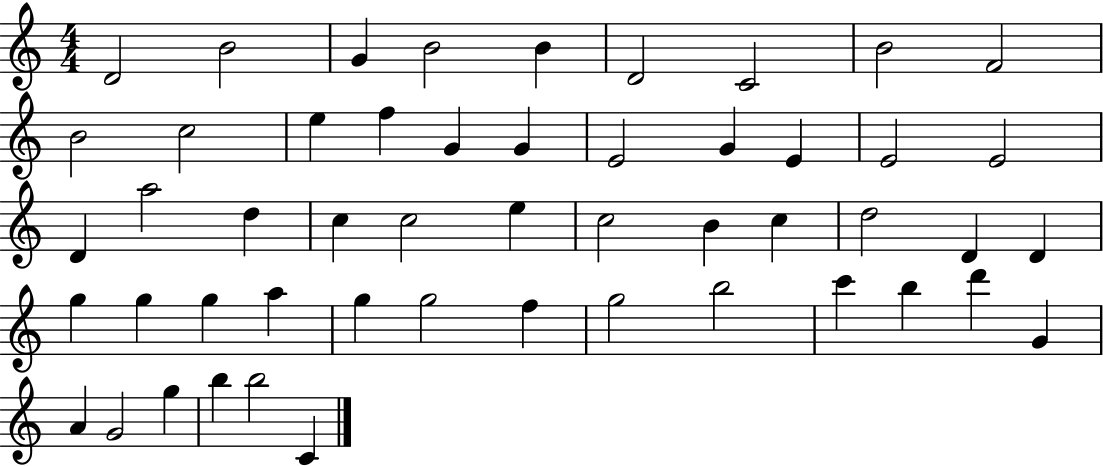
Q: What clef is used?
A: treble